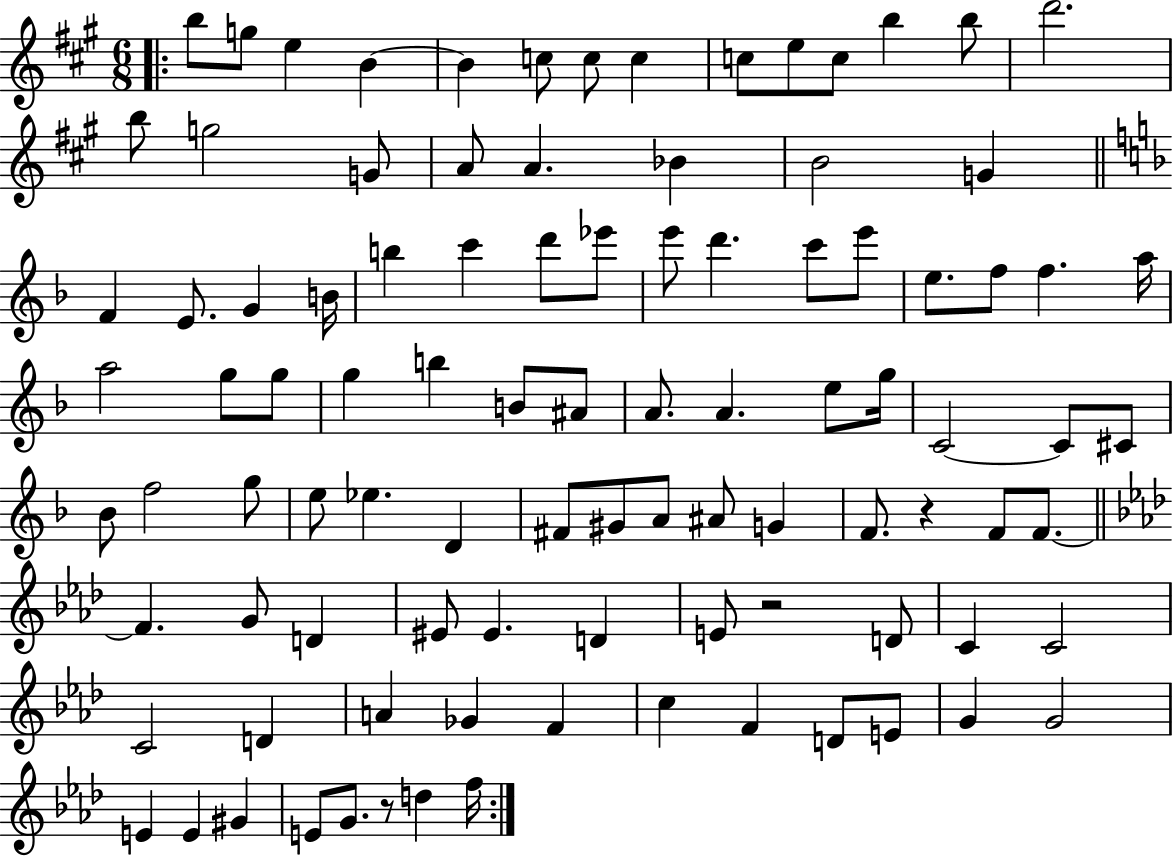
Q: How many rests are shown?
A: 3